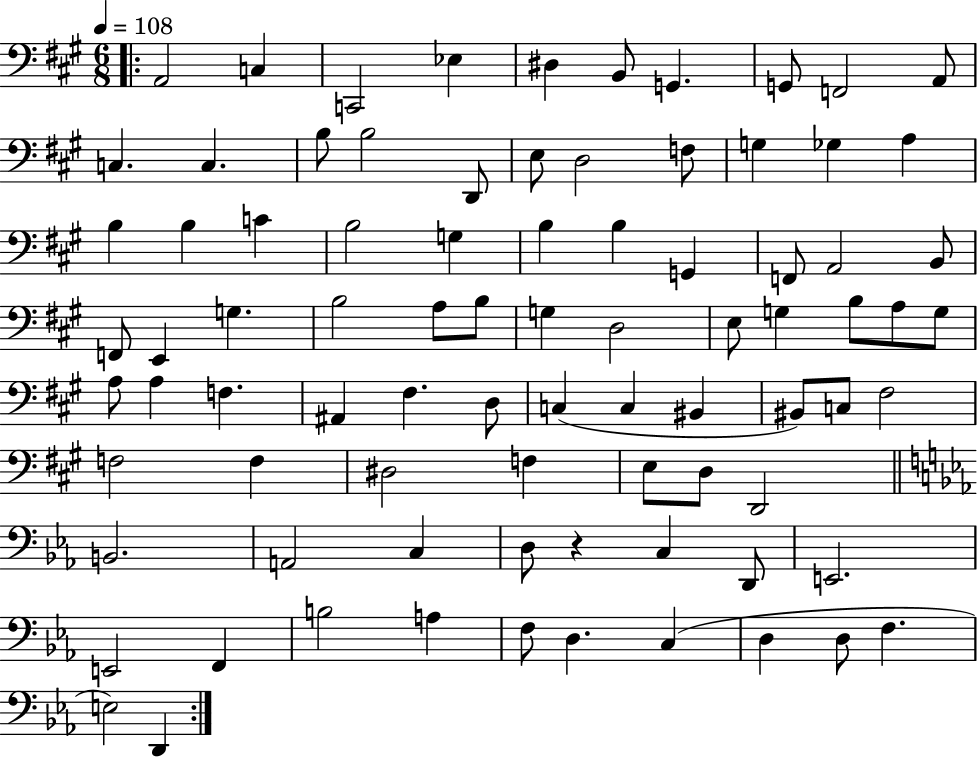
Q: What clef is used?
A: bass